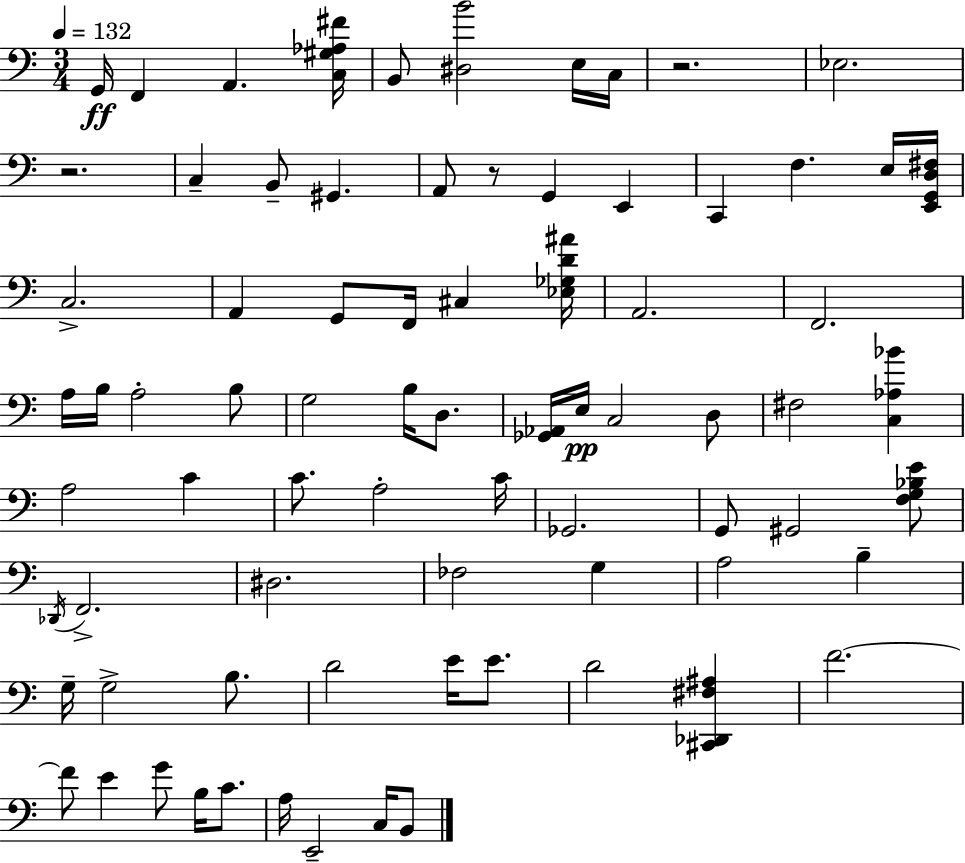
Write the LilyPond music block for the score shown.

{
  \clef bass
  \numericTimeSignature
  \time 3/4
  \key c \major
  \tempo 4 = 132
  g,16\ff f,4 a,4. <c gis aes fis'>16 | b,8 <dis b'>2 e16 c16 | r2. | ees2. | \break r2. | c4-- b,8-- gis,4. | a,8 r8 g,4 e,4 | c,4 f4. e16 <e, g, d fis>16 | \break c2.-> | a,4 g,8 f,16 cis4 <ees ges d' ais'>16 | a,2. | f,2. | \break a16 b16 a2-. b8 | g2 b16 d8. | <ges, aes,>16 e16\pp c2 d8 | fis2 <c aes bes'>4 | \break a2 c'4 | c'8. a2-. c'16 | ges,2. | g,8 gis,2 <f g bes e'>8 | \break \acciaccatura { des,16 } f,2.-> | dis2. | fes2 g4 | a2 b4-- | \break g16-- g2-> b8. | d'2 e'16 e'8. | d'2 <cis, des, fis ais>4 | f'2.~ | \break f'8 e'4 g'8 b16 c'8. | a16 e,2-- c16 b,8 | \bar "|."
}